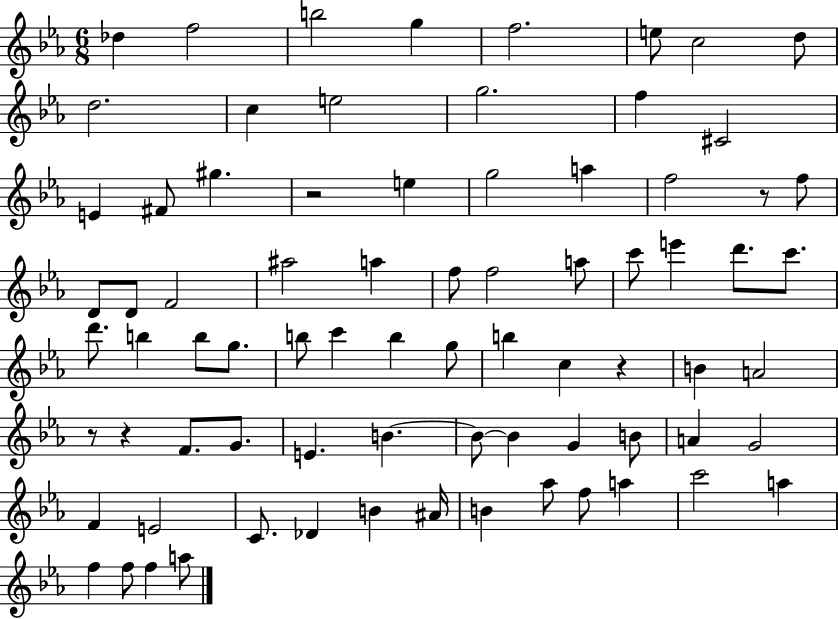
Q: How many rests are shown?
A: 5